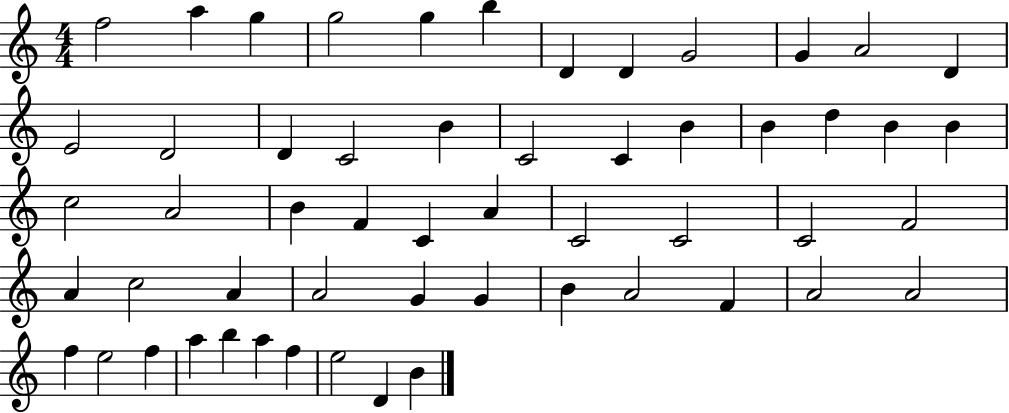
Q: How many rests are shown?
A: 0